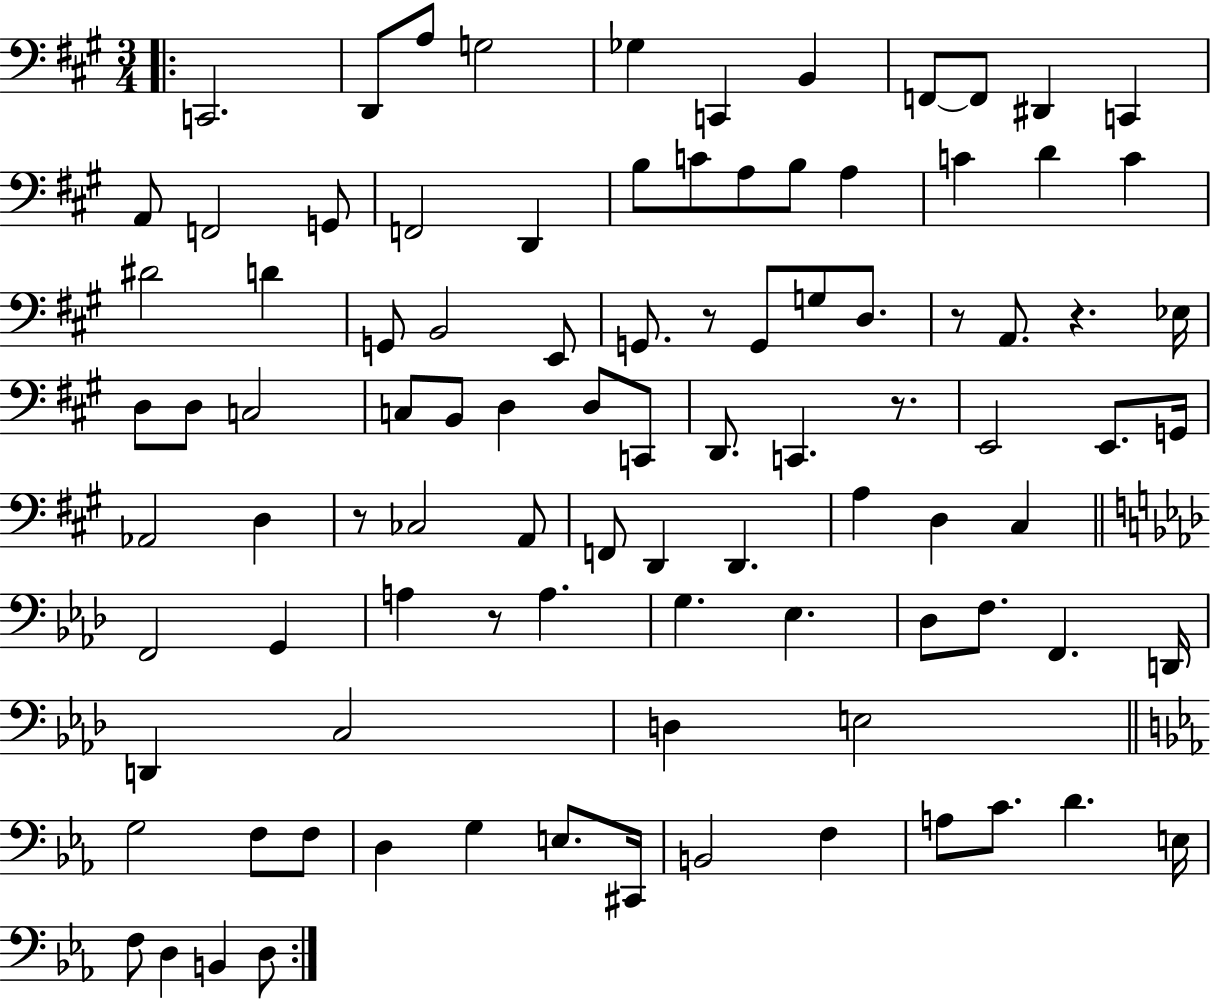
C2/h. D2/e A3/e G3/h Gb3/q C2/q B2/q F2/e F2/e D#2/q C2/q A2/e F2/h G2/e F2/h D2/q B3/e C4/e A3/e B3/e A3/q C4/q D4/q C4/q D#4/h D4/q G2/e B2/h E2/e G2/e. R/e G2/e G3/e D3/e. R/e A2/e. R/q. Eb3/s D3/e D3/e C3/h C3/e B2/e D3/q D3/e C2/e D2/e. C2/q. R/e. E2/h E2/e. G2/s Ab2/h D3/q R/e Cb3/h A2/e F2/e D2/q D2/q. A3/q D3/q C#3/q F2/h G2/q A3/q R/e A3/q. G3/q. Eb3/q. Db3/e F3/e. F2/q. D2/s D2/q C3/h D3/q E3/h G3/h F3/e F3/e D3/q G3/q E3/e. C#2/s B2/h F3/q A3/e C4/e. D4/q. E3/s F3/e D3/q B2/q D3/e